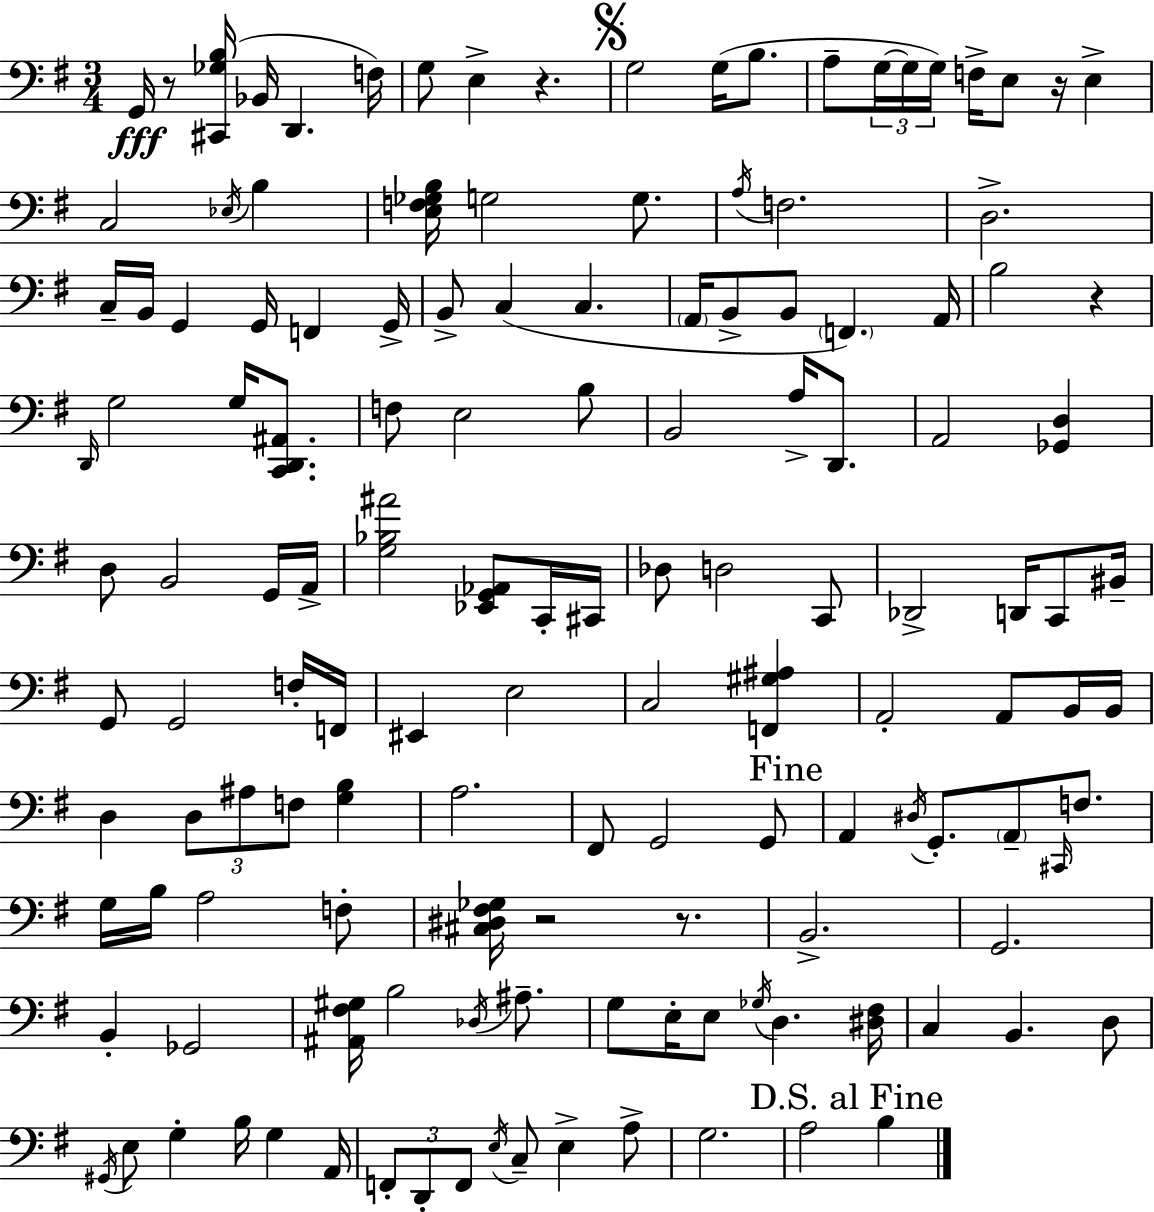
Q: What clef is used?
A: bass